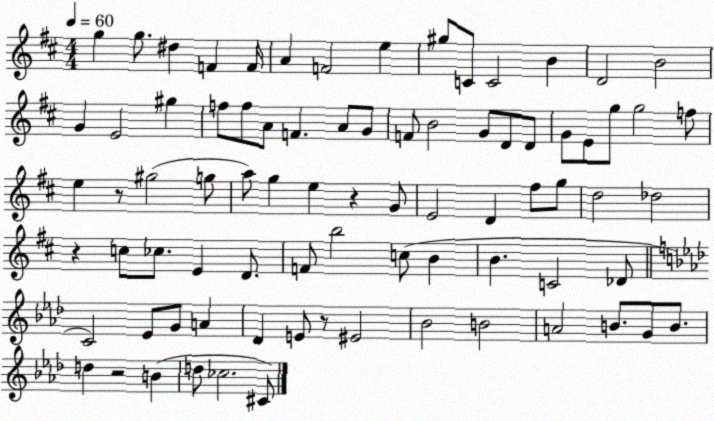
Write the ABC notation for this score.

X:1
T:
M:4/4
L:1/8
Q:1/4=60
K:D
g2 g3/2 ^d2 =F2 =F/2 | A2 =F4 e2 | ^g =C =C4 B2 | D4 B4 |
G2 E4 ^g2 | =f =f A =F3 A G | =F B4 G D D | G E g g4 =f |
e2 z (^g4 =g | a) g2 e2 z2 G | E4 D2 f g | d4 _d4 |
z2 =c _c3/2 E2 D3/2 | =F b4 (=c B2 | B3 =C4 _D ||
K:Ab
C4) E G =A2 | D2 =E z ^E4 | B4 =B4 | =A4 =B3/2 G =B3/2 |
=d2 z4 (=B2 | =d _c6 ^C) |]